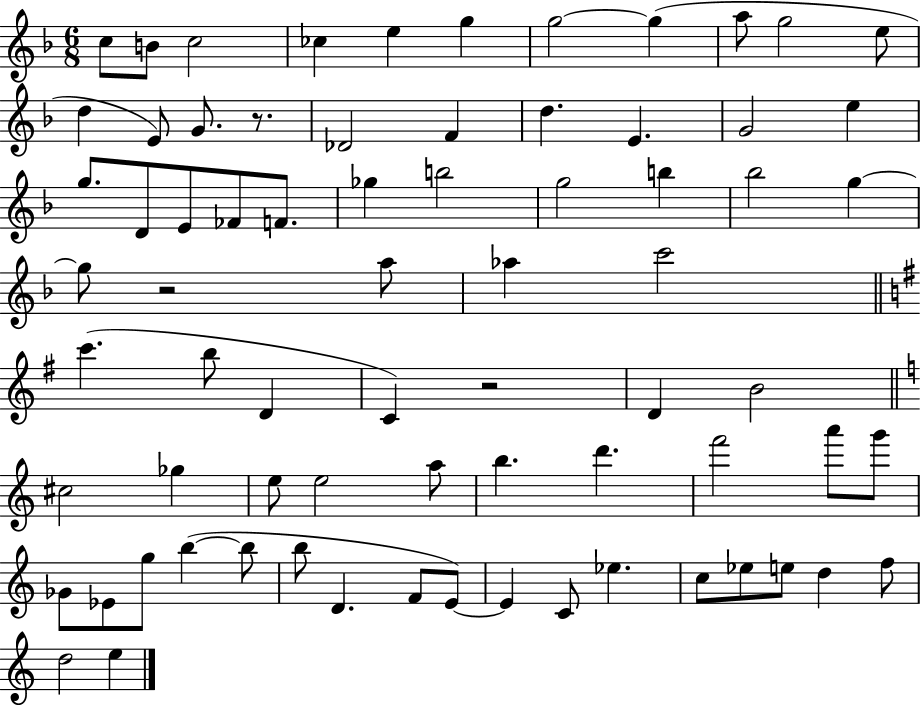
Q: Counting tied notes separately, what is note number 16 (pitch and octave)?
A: F4